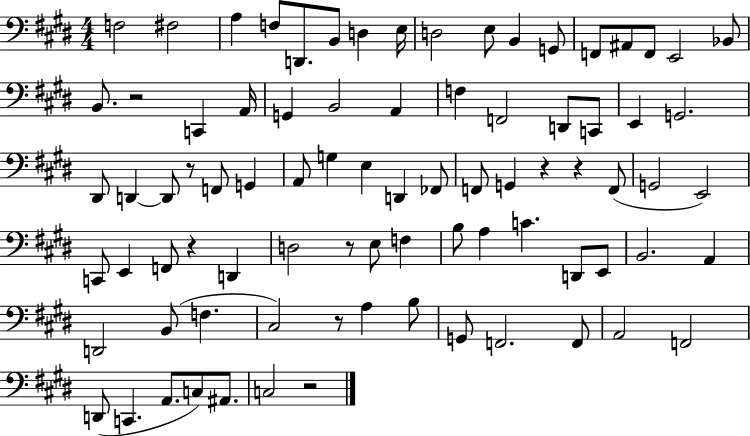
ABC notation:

X:1
T:
M:4/4
L:1/8
K:E clef=bass
=F,4 ^F,4 | A,2 =F, =D,,3/2 B,, =D,2 E,/2 | =D,4 E, B,,2 =G,, | =F,, ^A,, =F,, E,,4 _B,, |
B,,3/2 z4 =C,,2 A,,/2 | =G,,2 B,,4 A,,2 | =F,2 =F,,4 =D,, =C,, | E,,2 =G,,6 |
D,, =D,,2- =D,, z =F,, =G,,2 | A,, =G,2 E,2 =D,,2 _F,, | =F,, =G,,2 z2 z2 (=F,, | =G,,4 E,,4) |
=C,, E,,2 =F,, z2 =D,,2 | =D,4 z E, =F,2 | B, A,2 =C3 =D,, E,, | B,,6 A,,2 |
=D,,4 (B,, =F,3 | C,4) z A,2 B, | =G,, =F,,6 =F,, | A,,4 =F,,4 |
(=D,, =C,,3 A,,3/2 =C,) ^A,,3/2 | =C,4 z4 |]